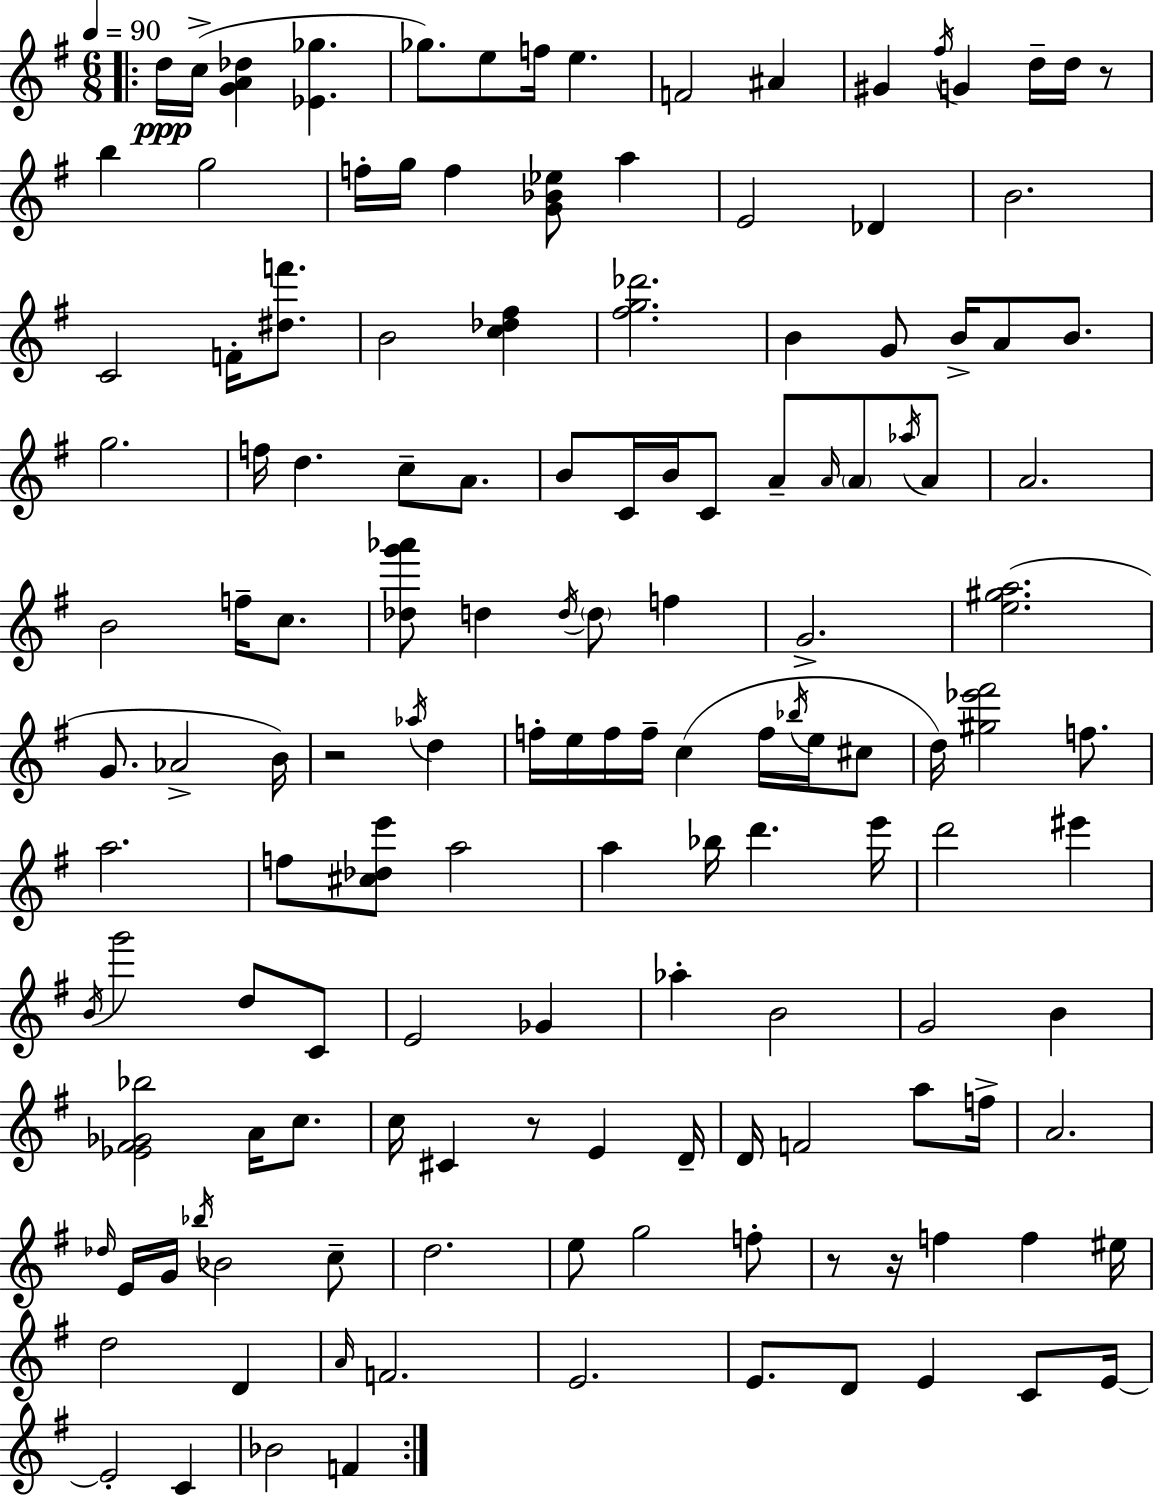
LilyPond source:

{
  \clef treble
  \numericTimeSignature
  \time 6/8
  \key e \minor
  \tempo 4 = 90
  \repeat volta 2 { \bar ".|:" d''16\ppp c''16->( <g' a' des''>4 <ees' ges''>4. | ges''8.) e''8 f''16 e''4. | f'2 ais'4 | gis'4 \acciaccatura { fis''16 } g'4 d''16-- d''16 r8 | \break b''4 g''2 | f''16-. g''16 f''4 <g' bes' ees''>8 a''4 | e'2 des'4 | b'2. | \break c'2 f'16-. <dis'' f'''>8. | b'2 <c'' des'' fis''>4 | <fis'' g'' des'''>2. | b'4 g'8 b'16-> a'8 b'8. | \break g''2. | f''16 d''4. c''8-- a'8. | b'8 c'16 b'16 c'8 a'8-- \grace { a'16 } \parenthesize a'8 \acciaccatura { aes''16 } a'8 | a'2. | \break b'2 f''16-- c''8. | <des'' g''' aes'''>8 d''4 \acciaccatura { d''16 } \parenthesize d''8 f''4 | g'2.-> | <e'' gis'' a''>2.( | \break g'8. aes'2-> b'16) | r2 \acciaccatura { aes''16 } d''4 | f''16-. e''16 f''16 f''16-- c''4( f''16 \acciaccatura { bes''16 } e''16 cis''8 | d''16) <gis'' ees''' fis'''>2 f''8. | \break a''2. | f''8 <cis'' des'' e'''>8 a''2 | a''4 bes''16 d'''4. e'''16 | d'''2 eis'''4 | \break \acciaccatura { b'16 } g'''2 d''8 c'8 | e'2 ges'4 | aes''4-. b'2 | g'2 b'4 | \break <ees' fis' ges' bes''>2 a'16 c''8. | c''16 cis'4 r8 e'4 d'16-- | d'16 f'2 a''8 f''16-> | a'2. | \break \grace { des''16 } e'16 g'16 \acciaccatura { bes''16 } bes'2 c''8-- | d''2. | e''8 g''2 f''8-. | r8 r16 f''4 f''4 eis''16 | \break d''2 d'4 | \grace { a'16 } f'2. | e'2. | e'8. d'8 e'4 c'8 e'16~ | \break e'2-. c'4 | bes'2 f'4 | }
}